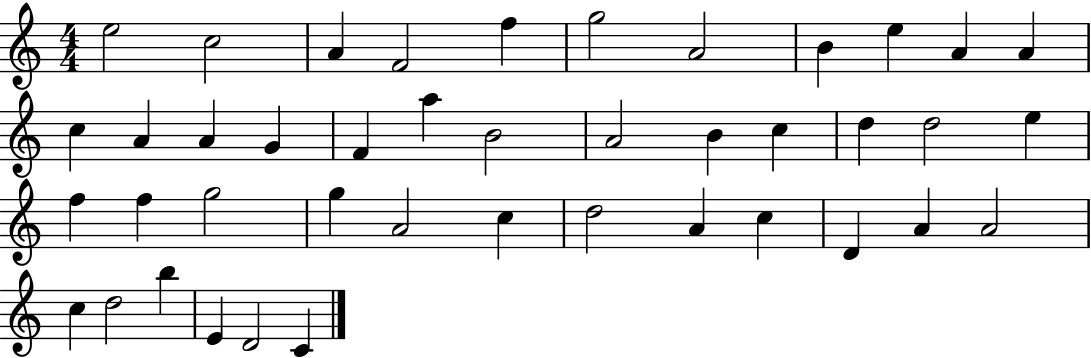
{
  \clef treble
  \numericTimeSignature
  \time 4/4
  \key c \major
  e''2 c''2 | a'4 f'2 f''4 | g''2 a'2 | b'4 e''4 a'4 a'4 | \break c''4 a'4 a'4 g'4 | f'4 a''4 b'2 | a'2 b'4 c''4 | d''4 d''2 e''4 | \break f''4 f''4 g''2 | g''4 a'2 c''4 | d''2 a'4 c''4 | d'4 a'4 a'2 | \break c''4 d''2 b''4 | e'4 d'2 c'4 | \bar "|."
}